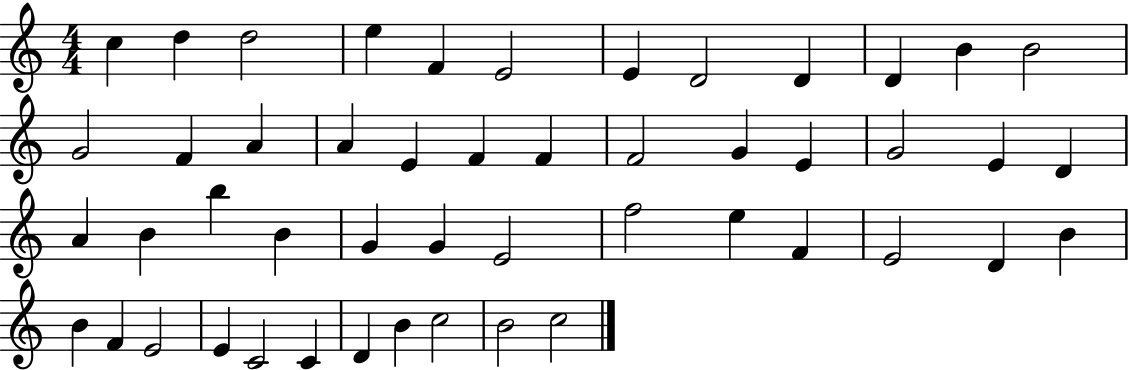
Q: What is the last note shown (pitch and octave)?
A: C5